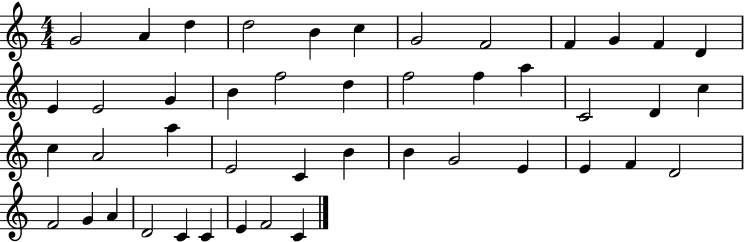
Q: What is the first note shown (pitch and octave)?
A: G4